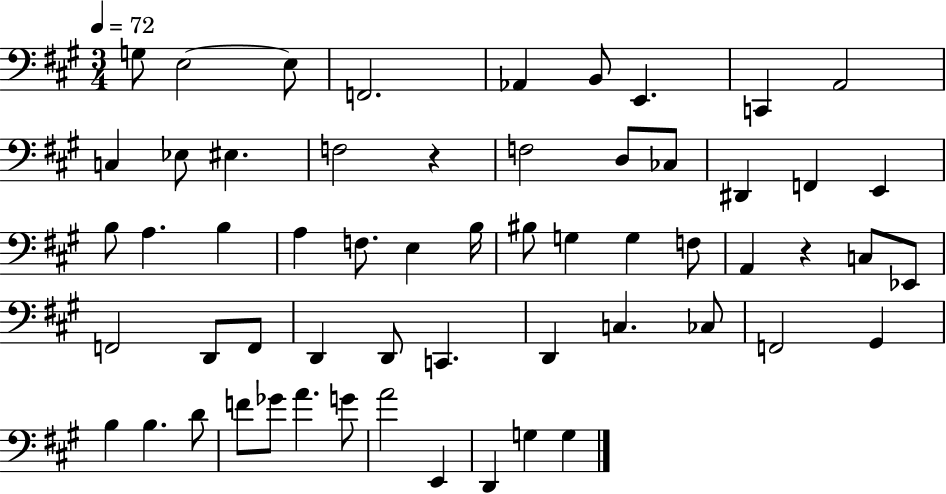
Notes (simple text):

G3/e E3/h E3/e F2/h. Ab2/q B2/e E2/q. C2/q A2/h C3/q Eb3/e E#3/q. F3/h R/q F3/h D3/e Cb3/e D#2/q F2/q E2/q B3/e A3/q. B3/q A3/q F3/e. E3/q B3/s B#3/e G3/q G3/q F3/e A2/q R/q C3/e Eb2/e F2/h D2/e F2/e D2/q D2/e C2/q. D2/q C3/q. Cb3/e F2/h G#2/q B3/q B3/q. D4/e F4/e Gb4/e A4/q. G4/e A4/h E2/q D2/q G3/q G3/q